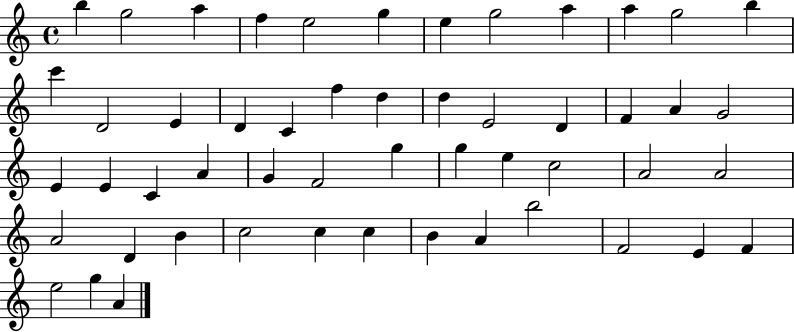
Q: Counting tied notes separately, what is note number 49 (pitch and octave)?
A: F4